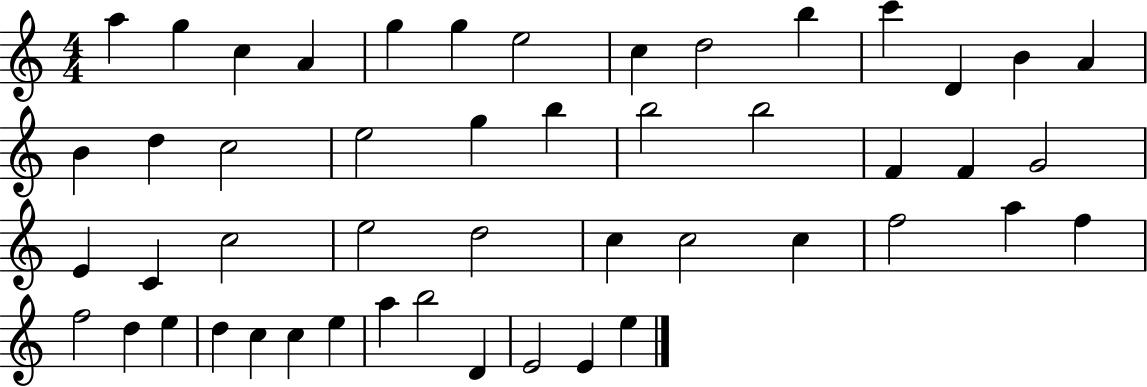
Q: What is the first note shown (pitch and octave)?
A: A5